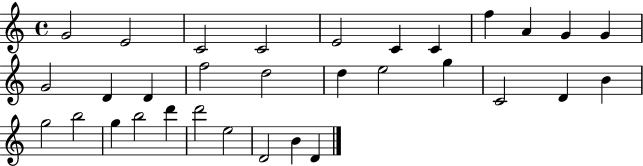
X:1
T:
M:C
L:1/8
K:C
G4 E4 | C4 C4 | E4 C2 C2 | f2 A2 G2 G2 |
G4 D2 D2 | f4 d4 | d2 e4 g2 | C4 D2 B2 |
g4 b4 | g2 b4 d'2 | d'4 e4 | D4 B2 D2 |]